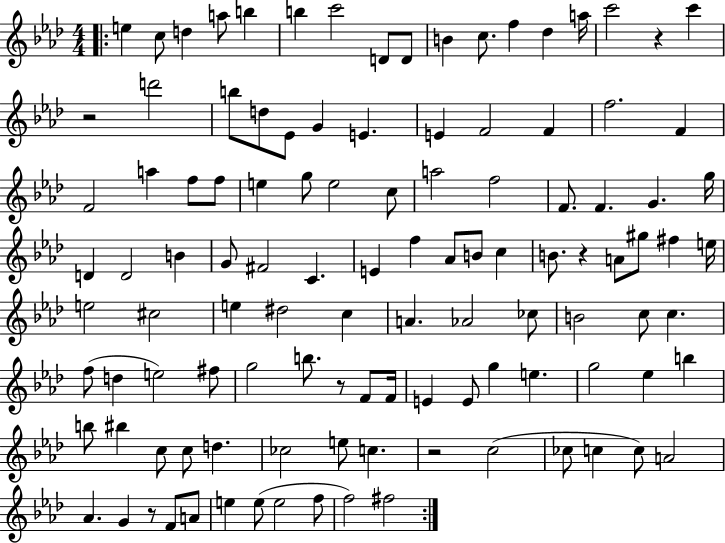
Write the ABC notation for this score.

X:1
T:
M:4/4
L:1/8
K:Ab
|: =e2 c =d2 =a =b2 | =b2 c'4 =D =D | =B2 c3/2 f2 d2 =a/2 | c'4 z2 c'2 |
z4 =d'4 | =b =d E G2 =E3 | =E2 F4 F2 | f6 F2 |
F4 =a2 f f | =e2 g =e4 c | =a4 f4 | F3/2 F3 G3 g/2 |
=D2 =D4 =B2 | G ^F4 C3 | =E2 f2 A =B c2 | =B3/2 z2 =A ^g ^f2 =e/2 |
=e4 ^c4 | =e2 ^d4 c2 | =A3 _A4 _c | =B4 c c3 |
(f =d2 =e4) ^f | g4 =b3/2 z F F/2 | =E2 =E g2 =e3 | g4 e2 =b2 |
=b ^b2 c c =d3 | _c4 =e =c3 | z4 (c4 | _c =c2 =c) =A4 |
A3 G2 z F =A | =e2 (=e =e4 f | f4) ^f4 :|